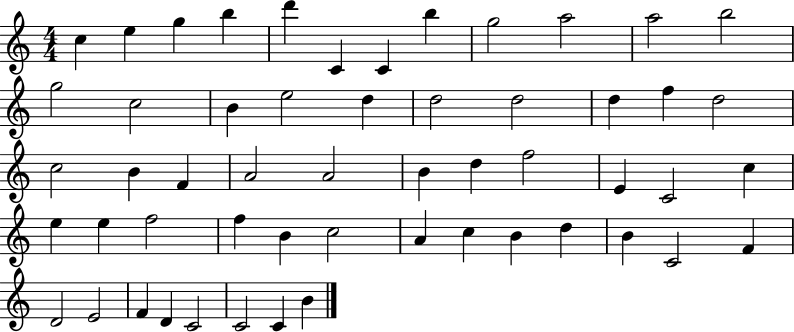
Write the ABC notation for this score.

X:1
T:
M:4/4
L:1/8
K:C
c2 e2 g2 b2 | d'2 C2 C2 b2 | g4 a4 | a4 b4 |
g4 c4 | B2 e4 d2 | d4 d4 | d2 f2 d4 |
c4 B2 F2 | A4 A4 | B2 d2 f4 | E2 C4 c2 |
e2 e2 f4 | f2 B2 c4 | A2 c2 B2 d2 | B2 C4 F2 |
D4 E4 | F2 D2 C4 | C4 C2 B2 |]